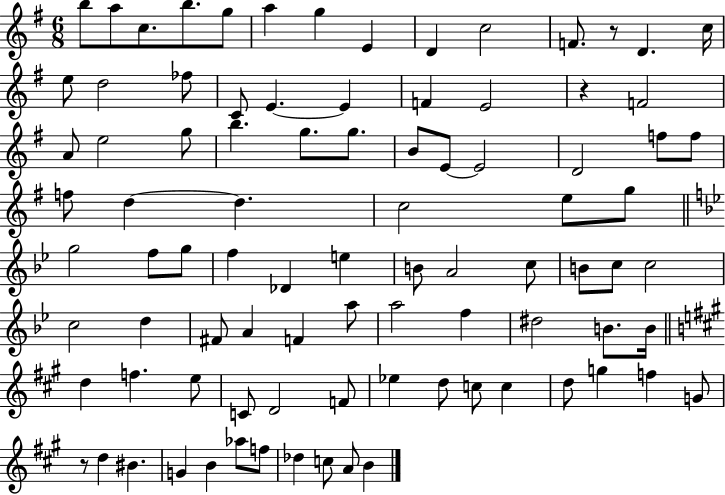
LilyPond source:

{
  \clef treble
  \numericTimeSignature
  \time 6/8
  \key g \major
  b''8 a''8 c''8. b''8. g''8 | a''4 g''4 e'4 | d'4 c''2 | f'8. r8 d'4. c''16 | \break e''8 d''2 fes''8 | c'8 e'4.~ e'4 | f'4 e'2 | r4 f'2 | \break a'8 e''2 g''8 | b''4. g''8. g''8. | b'8 e'8~ e'2 | d'2 f''8 f''8 | \break f''8 d''4~ d''4. | c''2 e''8 g''8 | \bar "||" \break \key bes \major g''2 f''8 g''8 | f''4 des'4 e''4 | b'8 a'2 c''8 | b'8 c''8 c''2 | \break c''2 d''4 | fis'8 a'4 f'4 a''8 | a''2 f''4 | dis''2 b'8. b'16 | \break \bar "||" \break \key a \major d''4 f''4. e''8 | c'8 d'2 f'8 | ees''4 d''8 c''8 c''4 | d''8 g''4 f''4 g'8 | \break r8 d''4 bis'4. | g'4 b'4 aes''8 f''8 | des''4 c''8 a'8 b'4 | \bar "|."
}